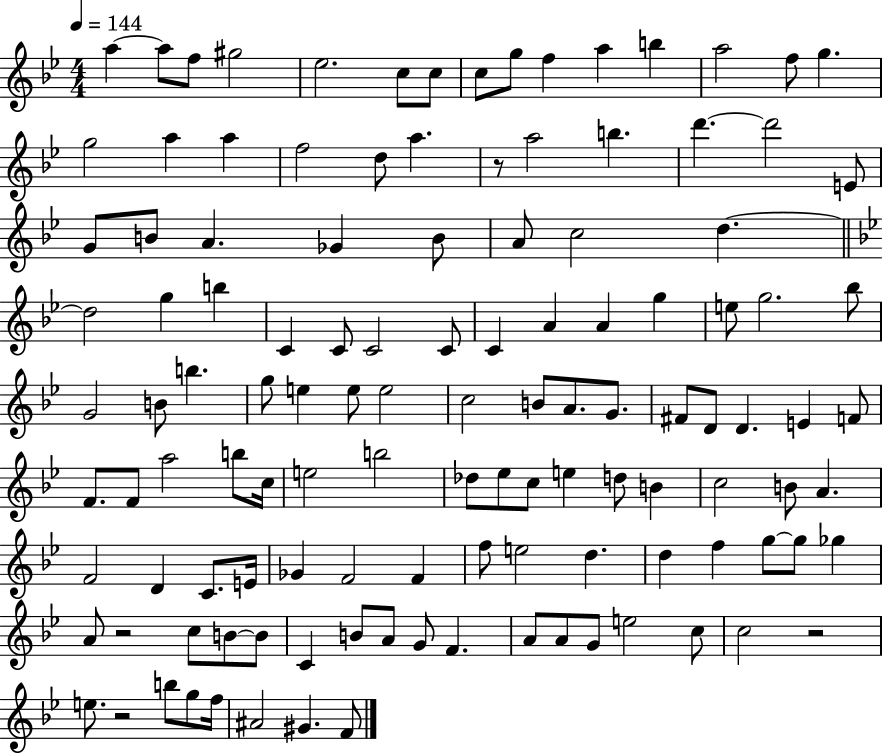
X:1
T:
M:4/4
L:1/8
Q:1/4=144
K:Bb
a2- a f ^g4 | e6 c c | c g f2 a2 =b2 | a4 f g3 |
g4 a2 a2 | f4 d a3 | z a4 =b3 | d'3- d'4 =E |
G =B A3 _G2 =B | A c4 d3- ||
K:Bb
d4 g2 =b2 | C2 C C4 C | C2 A2 A2 g2 | =e g6 b |
G4 =B =b3 | g =e2 =e =e4 | c4 =B A3/2 G3/2 | ^F D D3 =E2 =F |
F3/2 F a4 =b c/2 | =e4 =b4 | _d e c =e2 =d =B2 | c4 =B A3 |
F4 D2 C3/2 =E/2 | _G2 F4 F2 | f =e4 d3 | d2 f2 g- g _g2 |
A z4 c =B- =B | C2 =B A G F3 | A A G =e4 c | c4 z4 |
=e3/2 z4 =b g f/2 | ^A4 ^G3 F |]